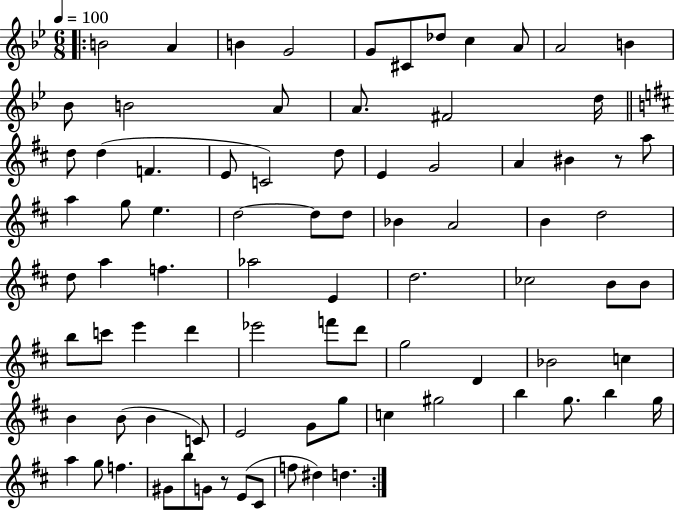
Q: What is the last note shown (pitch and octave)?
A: D5